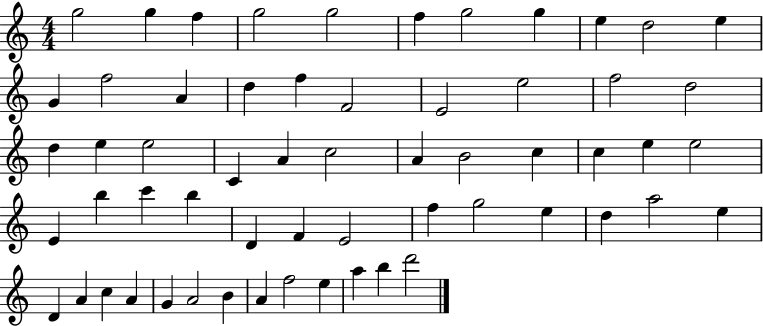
X:1
T:
M:4/4
L:1/8
K:C
g4 g2 f2 | g4 g4 | f2 g4 g2 | e2 d4 e2 |
G2 f4 A2 | d2 f2 F4 | E4 e4 | f4 d4 |
d2 e2 e4 | C2 A2 c4 | A2 B4 c2 | c2 e2 e4 |
E2 b2 c'2 b2 | D2 F2 E4 | f2 g4 e2 | d2 a4 e2 |
D2 A2 c2 A2 | G2 A4 B2 | A2 f4 e2 | a2 b2 d'4 |]